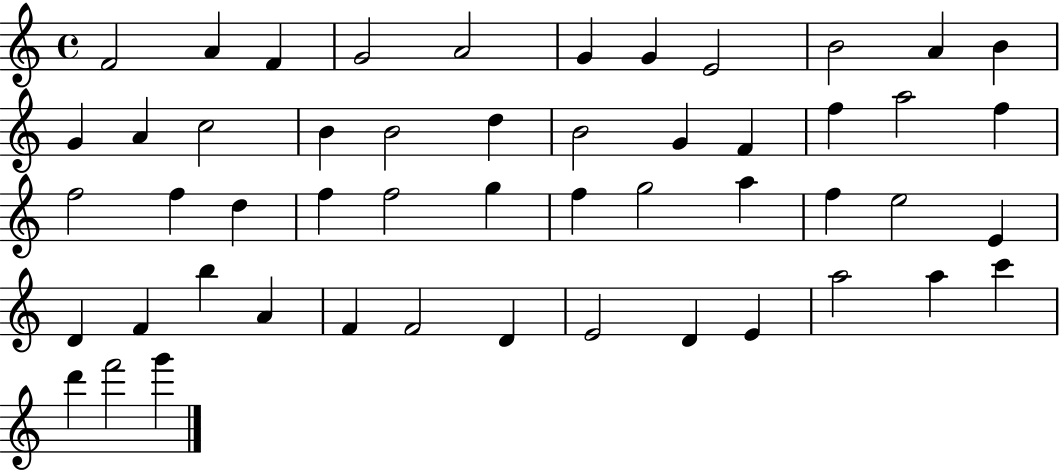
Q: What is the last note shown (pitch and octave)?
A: G6